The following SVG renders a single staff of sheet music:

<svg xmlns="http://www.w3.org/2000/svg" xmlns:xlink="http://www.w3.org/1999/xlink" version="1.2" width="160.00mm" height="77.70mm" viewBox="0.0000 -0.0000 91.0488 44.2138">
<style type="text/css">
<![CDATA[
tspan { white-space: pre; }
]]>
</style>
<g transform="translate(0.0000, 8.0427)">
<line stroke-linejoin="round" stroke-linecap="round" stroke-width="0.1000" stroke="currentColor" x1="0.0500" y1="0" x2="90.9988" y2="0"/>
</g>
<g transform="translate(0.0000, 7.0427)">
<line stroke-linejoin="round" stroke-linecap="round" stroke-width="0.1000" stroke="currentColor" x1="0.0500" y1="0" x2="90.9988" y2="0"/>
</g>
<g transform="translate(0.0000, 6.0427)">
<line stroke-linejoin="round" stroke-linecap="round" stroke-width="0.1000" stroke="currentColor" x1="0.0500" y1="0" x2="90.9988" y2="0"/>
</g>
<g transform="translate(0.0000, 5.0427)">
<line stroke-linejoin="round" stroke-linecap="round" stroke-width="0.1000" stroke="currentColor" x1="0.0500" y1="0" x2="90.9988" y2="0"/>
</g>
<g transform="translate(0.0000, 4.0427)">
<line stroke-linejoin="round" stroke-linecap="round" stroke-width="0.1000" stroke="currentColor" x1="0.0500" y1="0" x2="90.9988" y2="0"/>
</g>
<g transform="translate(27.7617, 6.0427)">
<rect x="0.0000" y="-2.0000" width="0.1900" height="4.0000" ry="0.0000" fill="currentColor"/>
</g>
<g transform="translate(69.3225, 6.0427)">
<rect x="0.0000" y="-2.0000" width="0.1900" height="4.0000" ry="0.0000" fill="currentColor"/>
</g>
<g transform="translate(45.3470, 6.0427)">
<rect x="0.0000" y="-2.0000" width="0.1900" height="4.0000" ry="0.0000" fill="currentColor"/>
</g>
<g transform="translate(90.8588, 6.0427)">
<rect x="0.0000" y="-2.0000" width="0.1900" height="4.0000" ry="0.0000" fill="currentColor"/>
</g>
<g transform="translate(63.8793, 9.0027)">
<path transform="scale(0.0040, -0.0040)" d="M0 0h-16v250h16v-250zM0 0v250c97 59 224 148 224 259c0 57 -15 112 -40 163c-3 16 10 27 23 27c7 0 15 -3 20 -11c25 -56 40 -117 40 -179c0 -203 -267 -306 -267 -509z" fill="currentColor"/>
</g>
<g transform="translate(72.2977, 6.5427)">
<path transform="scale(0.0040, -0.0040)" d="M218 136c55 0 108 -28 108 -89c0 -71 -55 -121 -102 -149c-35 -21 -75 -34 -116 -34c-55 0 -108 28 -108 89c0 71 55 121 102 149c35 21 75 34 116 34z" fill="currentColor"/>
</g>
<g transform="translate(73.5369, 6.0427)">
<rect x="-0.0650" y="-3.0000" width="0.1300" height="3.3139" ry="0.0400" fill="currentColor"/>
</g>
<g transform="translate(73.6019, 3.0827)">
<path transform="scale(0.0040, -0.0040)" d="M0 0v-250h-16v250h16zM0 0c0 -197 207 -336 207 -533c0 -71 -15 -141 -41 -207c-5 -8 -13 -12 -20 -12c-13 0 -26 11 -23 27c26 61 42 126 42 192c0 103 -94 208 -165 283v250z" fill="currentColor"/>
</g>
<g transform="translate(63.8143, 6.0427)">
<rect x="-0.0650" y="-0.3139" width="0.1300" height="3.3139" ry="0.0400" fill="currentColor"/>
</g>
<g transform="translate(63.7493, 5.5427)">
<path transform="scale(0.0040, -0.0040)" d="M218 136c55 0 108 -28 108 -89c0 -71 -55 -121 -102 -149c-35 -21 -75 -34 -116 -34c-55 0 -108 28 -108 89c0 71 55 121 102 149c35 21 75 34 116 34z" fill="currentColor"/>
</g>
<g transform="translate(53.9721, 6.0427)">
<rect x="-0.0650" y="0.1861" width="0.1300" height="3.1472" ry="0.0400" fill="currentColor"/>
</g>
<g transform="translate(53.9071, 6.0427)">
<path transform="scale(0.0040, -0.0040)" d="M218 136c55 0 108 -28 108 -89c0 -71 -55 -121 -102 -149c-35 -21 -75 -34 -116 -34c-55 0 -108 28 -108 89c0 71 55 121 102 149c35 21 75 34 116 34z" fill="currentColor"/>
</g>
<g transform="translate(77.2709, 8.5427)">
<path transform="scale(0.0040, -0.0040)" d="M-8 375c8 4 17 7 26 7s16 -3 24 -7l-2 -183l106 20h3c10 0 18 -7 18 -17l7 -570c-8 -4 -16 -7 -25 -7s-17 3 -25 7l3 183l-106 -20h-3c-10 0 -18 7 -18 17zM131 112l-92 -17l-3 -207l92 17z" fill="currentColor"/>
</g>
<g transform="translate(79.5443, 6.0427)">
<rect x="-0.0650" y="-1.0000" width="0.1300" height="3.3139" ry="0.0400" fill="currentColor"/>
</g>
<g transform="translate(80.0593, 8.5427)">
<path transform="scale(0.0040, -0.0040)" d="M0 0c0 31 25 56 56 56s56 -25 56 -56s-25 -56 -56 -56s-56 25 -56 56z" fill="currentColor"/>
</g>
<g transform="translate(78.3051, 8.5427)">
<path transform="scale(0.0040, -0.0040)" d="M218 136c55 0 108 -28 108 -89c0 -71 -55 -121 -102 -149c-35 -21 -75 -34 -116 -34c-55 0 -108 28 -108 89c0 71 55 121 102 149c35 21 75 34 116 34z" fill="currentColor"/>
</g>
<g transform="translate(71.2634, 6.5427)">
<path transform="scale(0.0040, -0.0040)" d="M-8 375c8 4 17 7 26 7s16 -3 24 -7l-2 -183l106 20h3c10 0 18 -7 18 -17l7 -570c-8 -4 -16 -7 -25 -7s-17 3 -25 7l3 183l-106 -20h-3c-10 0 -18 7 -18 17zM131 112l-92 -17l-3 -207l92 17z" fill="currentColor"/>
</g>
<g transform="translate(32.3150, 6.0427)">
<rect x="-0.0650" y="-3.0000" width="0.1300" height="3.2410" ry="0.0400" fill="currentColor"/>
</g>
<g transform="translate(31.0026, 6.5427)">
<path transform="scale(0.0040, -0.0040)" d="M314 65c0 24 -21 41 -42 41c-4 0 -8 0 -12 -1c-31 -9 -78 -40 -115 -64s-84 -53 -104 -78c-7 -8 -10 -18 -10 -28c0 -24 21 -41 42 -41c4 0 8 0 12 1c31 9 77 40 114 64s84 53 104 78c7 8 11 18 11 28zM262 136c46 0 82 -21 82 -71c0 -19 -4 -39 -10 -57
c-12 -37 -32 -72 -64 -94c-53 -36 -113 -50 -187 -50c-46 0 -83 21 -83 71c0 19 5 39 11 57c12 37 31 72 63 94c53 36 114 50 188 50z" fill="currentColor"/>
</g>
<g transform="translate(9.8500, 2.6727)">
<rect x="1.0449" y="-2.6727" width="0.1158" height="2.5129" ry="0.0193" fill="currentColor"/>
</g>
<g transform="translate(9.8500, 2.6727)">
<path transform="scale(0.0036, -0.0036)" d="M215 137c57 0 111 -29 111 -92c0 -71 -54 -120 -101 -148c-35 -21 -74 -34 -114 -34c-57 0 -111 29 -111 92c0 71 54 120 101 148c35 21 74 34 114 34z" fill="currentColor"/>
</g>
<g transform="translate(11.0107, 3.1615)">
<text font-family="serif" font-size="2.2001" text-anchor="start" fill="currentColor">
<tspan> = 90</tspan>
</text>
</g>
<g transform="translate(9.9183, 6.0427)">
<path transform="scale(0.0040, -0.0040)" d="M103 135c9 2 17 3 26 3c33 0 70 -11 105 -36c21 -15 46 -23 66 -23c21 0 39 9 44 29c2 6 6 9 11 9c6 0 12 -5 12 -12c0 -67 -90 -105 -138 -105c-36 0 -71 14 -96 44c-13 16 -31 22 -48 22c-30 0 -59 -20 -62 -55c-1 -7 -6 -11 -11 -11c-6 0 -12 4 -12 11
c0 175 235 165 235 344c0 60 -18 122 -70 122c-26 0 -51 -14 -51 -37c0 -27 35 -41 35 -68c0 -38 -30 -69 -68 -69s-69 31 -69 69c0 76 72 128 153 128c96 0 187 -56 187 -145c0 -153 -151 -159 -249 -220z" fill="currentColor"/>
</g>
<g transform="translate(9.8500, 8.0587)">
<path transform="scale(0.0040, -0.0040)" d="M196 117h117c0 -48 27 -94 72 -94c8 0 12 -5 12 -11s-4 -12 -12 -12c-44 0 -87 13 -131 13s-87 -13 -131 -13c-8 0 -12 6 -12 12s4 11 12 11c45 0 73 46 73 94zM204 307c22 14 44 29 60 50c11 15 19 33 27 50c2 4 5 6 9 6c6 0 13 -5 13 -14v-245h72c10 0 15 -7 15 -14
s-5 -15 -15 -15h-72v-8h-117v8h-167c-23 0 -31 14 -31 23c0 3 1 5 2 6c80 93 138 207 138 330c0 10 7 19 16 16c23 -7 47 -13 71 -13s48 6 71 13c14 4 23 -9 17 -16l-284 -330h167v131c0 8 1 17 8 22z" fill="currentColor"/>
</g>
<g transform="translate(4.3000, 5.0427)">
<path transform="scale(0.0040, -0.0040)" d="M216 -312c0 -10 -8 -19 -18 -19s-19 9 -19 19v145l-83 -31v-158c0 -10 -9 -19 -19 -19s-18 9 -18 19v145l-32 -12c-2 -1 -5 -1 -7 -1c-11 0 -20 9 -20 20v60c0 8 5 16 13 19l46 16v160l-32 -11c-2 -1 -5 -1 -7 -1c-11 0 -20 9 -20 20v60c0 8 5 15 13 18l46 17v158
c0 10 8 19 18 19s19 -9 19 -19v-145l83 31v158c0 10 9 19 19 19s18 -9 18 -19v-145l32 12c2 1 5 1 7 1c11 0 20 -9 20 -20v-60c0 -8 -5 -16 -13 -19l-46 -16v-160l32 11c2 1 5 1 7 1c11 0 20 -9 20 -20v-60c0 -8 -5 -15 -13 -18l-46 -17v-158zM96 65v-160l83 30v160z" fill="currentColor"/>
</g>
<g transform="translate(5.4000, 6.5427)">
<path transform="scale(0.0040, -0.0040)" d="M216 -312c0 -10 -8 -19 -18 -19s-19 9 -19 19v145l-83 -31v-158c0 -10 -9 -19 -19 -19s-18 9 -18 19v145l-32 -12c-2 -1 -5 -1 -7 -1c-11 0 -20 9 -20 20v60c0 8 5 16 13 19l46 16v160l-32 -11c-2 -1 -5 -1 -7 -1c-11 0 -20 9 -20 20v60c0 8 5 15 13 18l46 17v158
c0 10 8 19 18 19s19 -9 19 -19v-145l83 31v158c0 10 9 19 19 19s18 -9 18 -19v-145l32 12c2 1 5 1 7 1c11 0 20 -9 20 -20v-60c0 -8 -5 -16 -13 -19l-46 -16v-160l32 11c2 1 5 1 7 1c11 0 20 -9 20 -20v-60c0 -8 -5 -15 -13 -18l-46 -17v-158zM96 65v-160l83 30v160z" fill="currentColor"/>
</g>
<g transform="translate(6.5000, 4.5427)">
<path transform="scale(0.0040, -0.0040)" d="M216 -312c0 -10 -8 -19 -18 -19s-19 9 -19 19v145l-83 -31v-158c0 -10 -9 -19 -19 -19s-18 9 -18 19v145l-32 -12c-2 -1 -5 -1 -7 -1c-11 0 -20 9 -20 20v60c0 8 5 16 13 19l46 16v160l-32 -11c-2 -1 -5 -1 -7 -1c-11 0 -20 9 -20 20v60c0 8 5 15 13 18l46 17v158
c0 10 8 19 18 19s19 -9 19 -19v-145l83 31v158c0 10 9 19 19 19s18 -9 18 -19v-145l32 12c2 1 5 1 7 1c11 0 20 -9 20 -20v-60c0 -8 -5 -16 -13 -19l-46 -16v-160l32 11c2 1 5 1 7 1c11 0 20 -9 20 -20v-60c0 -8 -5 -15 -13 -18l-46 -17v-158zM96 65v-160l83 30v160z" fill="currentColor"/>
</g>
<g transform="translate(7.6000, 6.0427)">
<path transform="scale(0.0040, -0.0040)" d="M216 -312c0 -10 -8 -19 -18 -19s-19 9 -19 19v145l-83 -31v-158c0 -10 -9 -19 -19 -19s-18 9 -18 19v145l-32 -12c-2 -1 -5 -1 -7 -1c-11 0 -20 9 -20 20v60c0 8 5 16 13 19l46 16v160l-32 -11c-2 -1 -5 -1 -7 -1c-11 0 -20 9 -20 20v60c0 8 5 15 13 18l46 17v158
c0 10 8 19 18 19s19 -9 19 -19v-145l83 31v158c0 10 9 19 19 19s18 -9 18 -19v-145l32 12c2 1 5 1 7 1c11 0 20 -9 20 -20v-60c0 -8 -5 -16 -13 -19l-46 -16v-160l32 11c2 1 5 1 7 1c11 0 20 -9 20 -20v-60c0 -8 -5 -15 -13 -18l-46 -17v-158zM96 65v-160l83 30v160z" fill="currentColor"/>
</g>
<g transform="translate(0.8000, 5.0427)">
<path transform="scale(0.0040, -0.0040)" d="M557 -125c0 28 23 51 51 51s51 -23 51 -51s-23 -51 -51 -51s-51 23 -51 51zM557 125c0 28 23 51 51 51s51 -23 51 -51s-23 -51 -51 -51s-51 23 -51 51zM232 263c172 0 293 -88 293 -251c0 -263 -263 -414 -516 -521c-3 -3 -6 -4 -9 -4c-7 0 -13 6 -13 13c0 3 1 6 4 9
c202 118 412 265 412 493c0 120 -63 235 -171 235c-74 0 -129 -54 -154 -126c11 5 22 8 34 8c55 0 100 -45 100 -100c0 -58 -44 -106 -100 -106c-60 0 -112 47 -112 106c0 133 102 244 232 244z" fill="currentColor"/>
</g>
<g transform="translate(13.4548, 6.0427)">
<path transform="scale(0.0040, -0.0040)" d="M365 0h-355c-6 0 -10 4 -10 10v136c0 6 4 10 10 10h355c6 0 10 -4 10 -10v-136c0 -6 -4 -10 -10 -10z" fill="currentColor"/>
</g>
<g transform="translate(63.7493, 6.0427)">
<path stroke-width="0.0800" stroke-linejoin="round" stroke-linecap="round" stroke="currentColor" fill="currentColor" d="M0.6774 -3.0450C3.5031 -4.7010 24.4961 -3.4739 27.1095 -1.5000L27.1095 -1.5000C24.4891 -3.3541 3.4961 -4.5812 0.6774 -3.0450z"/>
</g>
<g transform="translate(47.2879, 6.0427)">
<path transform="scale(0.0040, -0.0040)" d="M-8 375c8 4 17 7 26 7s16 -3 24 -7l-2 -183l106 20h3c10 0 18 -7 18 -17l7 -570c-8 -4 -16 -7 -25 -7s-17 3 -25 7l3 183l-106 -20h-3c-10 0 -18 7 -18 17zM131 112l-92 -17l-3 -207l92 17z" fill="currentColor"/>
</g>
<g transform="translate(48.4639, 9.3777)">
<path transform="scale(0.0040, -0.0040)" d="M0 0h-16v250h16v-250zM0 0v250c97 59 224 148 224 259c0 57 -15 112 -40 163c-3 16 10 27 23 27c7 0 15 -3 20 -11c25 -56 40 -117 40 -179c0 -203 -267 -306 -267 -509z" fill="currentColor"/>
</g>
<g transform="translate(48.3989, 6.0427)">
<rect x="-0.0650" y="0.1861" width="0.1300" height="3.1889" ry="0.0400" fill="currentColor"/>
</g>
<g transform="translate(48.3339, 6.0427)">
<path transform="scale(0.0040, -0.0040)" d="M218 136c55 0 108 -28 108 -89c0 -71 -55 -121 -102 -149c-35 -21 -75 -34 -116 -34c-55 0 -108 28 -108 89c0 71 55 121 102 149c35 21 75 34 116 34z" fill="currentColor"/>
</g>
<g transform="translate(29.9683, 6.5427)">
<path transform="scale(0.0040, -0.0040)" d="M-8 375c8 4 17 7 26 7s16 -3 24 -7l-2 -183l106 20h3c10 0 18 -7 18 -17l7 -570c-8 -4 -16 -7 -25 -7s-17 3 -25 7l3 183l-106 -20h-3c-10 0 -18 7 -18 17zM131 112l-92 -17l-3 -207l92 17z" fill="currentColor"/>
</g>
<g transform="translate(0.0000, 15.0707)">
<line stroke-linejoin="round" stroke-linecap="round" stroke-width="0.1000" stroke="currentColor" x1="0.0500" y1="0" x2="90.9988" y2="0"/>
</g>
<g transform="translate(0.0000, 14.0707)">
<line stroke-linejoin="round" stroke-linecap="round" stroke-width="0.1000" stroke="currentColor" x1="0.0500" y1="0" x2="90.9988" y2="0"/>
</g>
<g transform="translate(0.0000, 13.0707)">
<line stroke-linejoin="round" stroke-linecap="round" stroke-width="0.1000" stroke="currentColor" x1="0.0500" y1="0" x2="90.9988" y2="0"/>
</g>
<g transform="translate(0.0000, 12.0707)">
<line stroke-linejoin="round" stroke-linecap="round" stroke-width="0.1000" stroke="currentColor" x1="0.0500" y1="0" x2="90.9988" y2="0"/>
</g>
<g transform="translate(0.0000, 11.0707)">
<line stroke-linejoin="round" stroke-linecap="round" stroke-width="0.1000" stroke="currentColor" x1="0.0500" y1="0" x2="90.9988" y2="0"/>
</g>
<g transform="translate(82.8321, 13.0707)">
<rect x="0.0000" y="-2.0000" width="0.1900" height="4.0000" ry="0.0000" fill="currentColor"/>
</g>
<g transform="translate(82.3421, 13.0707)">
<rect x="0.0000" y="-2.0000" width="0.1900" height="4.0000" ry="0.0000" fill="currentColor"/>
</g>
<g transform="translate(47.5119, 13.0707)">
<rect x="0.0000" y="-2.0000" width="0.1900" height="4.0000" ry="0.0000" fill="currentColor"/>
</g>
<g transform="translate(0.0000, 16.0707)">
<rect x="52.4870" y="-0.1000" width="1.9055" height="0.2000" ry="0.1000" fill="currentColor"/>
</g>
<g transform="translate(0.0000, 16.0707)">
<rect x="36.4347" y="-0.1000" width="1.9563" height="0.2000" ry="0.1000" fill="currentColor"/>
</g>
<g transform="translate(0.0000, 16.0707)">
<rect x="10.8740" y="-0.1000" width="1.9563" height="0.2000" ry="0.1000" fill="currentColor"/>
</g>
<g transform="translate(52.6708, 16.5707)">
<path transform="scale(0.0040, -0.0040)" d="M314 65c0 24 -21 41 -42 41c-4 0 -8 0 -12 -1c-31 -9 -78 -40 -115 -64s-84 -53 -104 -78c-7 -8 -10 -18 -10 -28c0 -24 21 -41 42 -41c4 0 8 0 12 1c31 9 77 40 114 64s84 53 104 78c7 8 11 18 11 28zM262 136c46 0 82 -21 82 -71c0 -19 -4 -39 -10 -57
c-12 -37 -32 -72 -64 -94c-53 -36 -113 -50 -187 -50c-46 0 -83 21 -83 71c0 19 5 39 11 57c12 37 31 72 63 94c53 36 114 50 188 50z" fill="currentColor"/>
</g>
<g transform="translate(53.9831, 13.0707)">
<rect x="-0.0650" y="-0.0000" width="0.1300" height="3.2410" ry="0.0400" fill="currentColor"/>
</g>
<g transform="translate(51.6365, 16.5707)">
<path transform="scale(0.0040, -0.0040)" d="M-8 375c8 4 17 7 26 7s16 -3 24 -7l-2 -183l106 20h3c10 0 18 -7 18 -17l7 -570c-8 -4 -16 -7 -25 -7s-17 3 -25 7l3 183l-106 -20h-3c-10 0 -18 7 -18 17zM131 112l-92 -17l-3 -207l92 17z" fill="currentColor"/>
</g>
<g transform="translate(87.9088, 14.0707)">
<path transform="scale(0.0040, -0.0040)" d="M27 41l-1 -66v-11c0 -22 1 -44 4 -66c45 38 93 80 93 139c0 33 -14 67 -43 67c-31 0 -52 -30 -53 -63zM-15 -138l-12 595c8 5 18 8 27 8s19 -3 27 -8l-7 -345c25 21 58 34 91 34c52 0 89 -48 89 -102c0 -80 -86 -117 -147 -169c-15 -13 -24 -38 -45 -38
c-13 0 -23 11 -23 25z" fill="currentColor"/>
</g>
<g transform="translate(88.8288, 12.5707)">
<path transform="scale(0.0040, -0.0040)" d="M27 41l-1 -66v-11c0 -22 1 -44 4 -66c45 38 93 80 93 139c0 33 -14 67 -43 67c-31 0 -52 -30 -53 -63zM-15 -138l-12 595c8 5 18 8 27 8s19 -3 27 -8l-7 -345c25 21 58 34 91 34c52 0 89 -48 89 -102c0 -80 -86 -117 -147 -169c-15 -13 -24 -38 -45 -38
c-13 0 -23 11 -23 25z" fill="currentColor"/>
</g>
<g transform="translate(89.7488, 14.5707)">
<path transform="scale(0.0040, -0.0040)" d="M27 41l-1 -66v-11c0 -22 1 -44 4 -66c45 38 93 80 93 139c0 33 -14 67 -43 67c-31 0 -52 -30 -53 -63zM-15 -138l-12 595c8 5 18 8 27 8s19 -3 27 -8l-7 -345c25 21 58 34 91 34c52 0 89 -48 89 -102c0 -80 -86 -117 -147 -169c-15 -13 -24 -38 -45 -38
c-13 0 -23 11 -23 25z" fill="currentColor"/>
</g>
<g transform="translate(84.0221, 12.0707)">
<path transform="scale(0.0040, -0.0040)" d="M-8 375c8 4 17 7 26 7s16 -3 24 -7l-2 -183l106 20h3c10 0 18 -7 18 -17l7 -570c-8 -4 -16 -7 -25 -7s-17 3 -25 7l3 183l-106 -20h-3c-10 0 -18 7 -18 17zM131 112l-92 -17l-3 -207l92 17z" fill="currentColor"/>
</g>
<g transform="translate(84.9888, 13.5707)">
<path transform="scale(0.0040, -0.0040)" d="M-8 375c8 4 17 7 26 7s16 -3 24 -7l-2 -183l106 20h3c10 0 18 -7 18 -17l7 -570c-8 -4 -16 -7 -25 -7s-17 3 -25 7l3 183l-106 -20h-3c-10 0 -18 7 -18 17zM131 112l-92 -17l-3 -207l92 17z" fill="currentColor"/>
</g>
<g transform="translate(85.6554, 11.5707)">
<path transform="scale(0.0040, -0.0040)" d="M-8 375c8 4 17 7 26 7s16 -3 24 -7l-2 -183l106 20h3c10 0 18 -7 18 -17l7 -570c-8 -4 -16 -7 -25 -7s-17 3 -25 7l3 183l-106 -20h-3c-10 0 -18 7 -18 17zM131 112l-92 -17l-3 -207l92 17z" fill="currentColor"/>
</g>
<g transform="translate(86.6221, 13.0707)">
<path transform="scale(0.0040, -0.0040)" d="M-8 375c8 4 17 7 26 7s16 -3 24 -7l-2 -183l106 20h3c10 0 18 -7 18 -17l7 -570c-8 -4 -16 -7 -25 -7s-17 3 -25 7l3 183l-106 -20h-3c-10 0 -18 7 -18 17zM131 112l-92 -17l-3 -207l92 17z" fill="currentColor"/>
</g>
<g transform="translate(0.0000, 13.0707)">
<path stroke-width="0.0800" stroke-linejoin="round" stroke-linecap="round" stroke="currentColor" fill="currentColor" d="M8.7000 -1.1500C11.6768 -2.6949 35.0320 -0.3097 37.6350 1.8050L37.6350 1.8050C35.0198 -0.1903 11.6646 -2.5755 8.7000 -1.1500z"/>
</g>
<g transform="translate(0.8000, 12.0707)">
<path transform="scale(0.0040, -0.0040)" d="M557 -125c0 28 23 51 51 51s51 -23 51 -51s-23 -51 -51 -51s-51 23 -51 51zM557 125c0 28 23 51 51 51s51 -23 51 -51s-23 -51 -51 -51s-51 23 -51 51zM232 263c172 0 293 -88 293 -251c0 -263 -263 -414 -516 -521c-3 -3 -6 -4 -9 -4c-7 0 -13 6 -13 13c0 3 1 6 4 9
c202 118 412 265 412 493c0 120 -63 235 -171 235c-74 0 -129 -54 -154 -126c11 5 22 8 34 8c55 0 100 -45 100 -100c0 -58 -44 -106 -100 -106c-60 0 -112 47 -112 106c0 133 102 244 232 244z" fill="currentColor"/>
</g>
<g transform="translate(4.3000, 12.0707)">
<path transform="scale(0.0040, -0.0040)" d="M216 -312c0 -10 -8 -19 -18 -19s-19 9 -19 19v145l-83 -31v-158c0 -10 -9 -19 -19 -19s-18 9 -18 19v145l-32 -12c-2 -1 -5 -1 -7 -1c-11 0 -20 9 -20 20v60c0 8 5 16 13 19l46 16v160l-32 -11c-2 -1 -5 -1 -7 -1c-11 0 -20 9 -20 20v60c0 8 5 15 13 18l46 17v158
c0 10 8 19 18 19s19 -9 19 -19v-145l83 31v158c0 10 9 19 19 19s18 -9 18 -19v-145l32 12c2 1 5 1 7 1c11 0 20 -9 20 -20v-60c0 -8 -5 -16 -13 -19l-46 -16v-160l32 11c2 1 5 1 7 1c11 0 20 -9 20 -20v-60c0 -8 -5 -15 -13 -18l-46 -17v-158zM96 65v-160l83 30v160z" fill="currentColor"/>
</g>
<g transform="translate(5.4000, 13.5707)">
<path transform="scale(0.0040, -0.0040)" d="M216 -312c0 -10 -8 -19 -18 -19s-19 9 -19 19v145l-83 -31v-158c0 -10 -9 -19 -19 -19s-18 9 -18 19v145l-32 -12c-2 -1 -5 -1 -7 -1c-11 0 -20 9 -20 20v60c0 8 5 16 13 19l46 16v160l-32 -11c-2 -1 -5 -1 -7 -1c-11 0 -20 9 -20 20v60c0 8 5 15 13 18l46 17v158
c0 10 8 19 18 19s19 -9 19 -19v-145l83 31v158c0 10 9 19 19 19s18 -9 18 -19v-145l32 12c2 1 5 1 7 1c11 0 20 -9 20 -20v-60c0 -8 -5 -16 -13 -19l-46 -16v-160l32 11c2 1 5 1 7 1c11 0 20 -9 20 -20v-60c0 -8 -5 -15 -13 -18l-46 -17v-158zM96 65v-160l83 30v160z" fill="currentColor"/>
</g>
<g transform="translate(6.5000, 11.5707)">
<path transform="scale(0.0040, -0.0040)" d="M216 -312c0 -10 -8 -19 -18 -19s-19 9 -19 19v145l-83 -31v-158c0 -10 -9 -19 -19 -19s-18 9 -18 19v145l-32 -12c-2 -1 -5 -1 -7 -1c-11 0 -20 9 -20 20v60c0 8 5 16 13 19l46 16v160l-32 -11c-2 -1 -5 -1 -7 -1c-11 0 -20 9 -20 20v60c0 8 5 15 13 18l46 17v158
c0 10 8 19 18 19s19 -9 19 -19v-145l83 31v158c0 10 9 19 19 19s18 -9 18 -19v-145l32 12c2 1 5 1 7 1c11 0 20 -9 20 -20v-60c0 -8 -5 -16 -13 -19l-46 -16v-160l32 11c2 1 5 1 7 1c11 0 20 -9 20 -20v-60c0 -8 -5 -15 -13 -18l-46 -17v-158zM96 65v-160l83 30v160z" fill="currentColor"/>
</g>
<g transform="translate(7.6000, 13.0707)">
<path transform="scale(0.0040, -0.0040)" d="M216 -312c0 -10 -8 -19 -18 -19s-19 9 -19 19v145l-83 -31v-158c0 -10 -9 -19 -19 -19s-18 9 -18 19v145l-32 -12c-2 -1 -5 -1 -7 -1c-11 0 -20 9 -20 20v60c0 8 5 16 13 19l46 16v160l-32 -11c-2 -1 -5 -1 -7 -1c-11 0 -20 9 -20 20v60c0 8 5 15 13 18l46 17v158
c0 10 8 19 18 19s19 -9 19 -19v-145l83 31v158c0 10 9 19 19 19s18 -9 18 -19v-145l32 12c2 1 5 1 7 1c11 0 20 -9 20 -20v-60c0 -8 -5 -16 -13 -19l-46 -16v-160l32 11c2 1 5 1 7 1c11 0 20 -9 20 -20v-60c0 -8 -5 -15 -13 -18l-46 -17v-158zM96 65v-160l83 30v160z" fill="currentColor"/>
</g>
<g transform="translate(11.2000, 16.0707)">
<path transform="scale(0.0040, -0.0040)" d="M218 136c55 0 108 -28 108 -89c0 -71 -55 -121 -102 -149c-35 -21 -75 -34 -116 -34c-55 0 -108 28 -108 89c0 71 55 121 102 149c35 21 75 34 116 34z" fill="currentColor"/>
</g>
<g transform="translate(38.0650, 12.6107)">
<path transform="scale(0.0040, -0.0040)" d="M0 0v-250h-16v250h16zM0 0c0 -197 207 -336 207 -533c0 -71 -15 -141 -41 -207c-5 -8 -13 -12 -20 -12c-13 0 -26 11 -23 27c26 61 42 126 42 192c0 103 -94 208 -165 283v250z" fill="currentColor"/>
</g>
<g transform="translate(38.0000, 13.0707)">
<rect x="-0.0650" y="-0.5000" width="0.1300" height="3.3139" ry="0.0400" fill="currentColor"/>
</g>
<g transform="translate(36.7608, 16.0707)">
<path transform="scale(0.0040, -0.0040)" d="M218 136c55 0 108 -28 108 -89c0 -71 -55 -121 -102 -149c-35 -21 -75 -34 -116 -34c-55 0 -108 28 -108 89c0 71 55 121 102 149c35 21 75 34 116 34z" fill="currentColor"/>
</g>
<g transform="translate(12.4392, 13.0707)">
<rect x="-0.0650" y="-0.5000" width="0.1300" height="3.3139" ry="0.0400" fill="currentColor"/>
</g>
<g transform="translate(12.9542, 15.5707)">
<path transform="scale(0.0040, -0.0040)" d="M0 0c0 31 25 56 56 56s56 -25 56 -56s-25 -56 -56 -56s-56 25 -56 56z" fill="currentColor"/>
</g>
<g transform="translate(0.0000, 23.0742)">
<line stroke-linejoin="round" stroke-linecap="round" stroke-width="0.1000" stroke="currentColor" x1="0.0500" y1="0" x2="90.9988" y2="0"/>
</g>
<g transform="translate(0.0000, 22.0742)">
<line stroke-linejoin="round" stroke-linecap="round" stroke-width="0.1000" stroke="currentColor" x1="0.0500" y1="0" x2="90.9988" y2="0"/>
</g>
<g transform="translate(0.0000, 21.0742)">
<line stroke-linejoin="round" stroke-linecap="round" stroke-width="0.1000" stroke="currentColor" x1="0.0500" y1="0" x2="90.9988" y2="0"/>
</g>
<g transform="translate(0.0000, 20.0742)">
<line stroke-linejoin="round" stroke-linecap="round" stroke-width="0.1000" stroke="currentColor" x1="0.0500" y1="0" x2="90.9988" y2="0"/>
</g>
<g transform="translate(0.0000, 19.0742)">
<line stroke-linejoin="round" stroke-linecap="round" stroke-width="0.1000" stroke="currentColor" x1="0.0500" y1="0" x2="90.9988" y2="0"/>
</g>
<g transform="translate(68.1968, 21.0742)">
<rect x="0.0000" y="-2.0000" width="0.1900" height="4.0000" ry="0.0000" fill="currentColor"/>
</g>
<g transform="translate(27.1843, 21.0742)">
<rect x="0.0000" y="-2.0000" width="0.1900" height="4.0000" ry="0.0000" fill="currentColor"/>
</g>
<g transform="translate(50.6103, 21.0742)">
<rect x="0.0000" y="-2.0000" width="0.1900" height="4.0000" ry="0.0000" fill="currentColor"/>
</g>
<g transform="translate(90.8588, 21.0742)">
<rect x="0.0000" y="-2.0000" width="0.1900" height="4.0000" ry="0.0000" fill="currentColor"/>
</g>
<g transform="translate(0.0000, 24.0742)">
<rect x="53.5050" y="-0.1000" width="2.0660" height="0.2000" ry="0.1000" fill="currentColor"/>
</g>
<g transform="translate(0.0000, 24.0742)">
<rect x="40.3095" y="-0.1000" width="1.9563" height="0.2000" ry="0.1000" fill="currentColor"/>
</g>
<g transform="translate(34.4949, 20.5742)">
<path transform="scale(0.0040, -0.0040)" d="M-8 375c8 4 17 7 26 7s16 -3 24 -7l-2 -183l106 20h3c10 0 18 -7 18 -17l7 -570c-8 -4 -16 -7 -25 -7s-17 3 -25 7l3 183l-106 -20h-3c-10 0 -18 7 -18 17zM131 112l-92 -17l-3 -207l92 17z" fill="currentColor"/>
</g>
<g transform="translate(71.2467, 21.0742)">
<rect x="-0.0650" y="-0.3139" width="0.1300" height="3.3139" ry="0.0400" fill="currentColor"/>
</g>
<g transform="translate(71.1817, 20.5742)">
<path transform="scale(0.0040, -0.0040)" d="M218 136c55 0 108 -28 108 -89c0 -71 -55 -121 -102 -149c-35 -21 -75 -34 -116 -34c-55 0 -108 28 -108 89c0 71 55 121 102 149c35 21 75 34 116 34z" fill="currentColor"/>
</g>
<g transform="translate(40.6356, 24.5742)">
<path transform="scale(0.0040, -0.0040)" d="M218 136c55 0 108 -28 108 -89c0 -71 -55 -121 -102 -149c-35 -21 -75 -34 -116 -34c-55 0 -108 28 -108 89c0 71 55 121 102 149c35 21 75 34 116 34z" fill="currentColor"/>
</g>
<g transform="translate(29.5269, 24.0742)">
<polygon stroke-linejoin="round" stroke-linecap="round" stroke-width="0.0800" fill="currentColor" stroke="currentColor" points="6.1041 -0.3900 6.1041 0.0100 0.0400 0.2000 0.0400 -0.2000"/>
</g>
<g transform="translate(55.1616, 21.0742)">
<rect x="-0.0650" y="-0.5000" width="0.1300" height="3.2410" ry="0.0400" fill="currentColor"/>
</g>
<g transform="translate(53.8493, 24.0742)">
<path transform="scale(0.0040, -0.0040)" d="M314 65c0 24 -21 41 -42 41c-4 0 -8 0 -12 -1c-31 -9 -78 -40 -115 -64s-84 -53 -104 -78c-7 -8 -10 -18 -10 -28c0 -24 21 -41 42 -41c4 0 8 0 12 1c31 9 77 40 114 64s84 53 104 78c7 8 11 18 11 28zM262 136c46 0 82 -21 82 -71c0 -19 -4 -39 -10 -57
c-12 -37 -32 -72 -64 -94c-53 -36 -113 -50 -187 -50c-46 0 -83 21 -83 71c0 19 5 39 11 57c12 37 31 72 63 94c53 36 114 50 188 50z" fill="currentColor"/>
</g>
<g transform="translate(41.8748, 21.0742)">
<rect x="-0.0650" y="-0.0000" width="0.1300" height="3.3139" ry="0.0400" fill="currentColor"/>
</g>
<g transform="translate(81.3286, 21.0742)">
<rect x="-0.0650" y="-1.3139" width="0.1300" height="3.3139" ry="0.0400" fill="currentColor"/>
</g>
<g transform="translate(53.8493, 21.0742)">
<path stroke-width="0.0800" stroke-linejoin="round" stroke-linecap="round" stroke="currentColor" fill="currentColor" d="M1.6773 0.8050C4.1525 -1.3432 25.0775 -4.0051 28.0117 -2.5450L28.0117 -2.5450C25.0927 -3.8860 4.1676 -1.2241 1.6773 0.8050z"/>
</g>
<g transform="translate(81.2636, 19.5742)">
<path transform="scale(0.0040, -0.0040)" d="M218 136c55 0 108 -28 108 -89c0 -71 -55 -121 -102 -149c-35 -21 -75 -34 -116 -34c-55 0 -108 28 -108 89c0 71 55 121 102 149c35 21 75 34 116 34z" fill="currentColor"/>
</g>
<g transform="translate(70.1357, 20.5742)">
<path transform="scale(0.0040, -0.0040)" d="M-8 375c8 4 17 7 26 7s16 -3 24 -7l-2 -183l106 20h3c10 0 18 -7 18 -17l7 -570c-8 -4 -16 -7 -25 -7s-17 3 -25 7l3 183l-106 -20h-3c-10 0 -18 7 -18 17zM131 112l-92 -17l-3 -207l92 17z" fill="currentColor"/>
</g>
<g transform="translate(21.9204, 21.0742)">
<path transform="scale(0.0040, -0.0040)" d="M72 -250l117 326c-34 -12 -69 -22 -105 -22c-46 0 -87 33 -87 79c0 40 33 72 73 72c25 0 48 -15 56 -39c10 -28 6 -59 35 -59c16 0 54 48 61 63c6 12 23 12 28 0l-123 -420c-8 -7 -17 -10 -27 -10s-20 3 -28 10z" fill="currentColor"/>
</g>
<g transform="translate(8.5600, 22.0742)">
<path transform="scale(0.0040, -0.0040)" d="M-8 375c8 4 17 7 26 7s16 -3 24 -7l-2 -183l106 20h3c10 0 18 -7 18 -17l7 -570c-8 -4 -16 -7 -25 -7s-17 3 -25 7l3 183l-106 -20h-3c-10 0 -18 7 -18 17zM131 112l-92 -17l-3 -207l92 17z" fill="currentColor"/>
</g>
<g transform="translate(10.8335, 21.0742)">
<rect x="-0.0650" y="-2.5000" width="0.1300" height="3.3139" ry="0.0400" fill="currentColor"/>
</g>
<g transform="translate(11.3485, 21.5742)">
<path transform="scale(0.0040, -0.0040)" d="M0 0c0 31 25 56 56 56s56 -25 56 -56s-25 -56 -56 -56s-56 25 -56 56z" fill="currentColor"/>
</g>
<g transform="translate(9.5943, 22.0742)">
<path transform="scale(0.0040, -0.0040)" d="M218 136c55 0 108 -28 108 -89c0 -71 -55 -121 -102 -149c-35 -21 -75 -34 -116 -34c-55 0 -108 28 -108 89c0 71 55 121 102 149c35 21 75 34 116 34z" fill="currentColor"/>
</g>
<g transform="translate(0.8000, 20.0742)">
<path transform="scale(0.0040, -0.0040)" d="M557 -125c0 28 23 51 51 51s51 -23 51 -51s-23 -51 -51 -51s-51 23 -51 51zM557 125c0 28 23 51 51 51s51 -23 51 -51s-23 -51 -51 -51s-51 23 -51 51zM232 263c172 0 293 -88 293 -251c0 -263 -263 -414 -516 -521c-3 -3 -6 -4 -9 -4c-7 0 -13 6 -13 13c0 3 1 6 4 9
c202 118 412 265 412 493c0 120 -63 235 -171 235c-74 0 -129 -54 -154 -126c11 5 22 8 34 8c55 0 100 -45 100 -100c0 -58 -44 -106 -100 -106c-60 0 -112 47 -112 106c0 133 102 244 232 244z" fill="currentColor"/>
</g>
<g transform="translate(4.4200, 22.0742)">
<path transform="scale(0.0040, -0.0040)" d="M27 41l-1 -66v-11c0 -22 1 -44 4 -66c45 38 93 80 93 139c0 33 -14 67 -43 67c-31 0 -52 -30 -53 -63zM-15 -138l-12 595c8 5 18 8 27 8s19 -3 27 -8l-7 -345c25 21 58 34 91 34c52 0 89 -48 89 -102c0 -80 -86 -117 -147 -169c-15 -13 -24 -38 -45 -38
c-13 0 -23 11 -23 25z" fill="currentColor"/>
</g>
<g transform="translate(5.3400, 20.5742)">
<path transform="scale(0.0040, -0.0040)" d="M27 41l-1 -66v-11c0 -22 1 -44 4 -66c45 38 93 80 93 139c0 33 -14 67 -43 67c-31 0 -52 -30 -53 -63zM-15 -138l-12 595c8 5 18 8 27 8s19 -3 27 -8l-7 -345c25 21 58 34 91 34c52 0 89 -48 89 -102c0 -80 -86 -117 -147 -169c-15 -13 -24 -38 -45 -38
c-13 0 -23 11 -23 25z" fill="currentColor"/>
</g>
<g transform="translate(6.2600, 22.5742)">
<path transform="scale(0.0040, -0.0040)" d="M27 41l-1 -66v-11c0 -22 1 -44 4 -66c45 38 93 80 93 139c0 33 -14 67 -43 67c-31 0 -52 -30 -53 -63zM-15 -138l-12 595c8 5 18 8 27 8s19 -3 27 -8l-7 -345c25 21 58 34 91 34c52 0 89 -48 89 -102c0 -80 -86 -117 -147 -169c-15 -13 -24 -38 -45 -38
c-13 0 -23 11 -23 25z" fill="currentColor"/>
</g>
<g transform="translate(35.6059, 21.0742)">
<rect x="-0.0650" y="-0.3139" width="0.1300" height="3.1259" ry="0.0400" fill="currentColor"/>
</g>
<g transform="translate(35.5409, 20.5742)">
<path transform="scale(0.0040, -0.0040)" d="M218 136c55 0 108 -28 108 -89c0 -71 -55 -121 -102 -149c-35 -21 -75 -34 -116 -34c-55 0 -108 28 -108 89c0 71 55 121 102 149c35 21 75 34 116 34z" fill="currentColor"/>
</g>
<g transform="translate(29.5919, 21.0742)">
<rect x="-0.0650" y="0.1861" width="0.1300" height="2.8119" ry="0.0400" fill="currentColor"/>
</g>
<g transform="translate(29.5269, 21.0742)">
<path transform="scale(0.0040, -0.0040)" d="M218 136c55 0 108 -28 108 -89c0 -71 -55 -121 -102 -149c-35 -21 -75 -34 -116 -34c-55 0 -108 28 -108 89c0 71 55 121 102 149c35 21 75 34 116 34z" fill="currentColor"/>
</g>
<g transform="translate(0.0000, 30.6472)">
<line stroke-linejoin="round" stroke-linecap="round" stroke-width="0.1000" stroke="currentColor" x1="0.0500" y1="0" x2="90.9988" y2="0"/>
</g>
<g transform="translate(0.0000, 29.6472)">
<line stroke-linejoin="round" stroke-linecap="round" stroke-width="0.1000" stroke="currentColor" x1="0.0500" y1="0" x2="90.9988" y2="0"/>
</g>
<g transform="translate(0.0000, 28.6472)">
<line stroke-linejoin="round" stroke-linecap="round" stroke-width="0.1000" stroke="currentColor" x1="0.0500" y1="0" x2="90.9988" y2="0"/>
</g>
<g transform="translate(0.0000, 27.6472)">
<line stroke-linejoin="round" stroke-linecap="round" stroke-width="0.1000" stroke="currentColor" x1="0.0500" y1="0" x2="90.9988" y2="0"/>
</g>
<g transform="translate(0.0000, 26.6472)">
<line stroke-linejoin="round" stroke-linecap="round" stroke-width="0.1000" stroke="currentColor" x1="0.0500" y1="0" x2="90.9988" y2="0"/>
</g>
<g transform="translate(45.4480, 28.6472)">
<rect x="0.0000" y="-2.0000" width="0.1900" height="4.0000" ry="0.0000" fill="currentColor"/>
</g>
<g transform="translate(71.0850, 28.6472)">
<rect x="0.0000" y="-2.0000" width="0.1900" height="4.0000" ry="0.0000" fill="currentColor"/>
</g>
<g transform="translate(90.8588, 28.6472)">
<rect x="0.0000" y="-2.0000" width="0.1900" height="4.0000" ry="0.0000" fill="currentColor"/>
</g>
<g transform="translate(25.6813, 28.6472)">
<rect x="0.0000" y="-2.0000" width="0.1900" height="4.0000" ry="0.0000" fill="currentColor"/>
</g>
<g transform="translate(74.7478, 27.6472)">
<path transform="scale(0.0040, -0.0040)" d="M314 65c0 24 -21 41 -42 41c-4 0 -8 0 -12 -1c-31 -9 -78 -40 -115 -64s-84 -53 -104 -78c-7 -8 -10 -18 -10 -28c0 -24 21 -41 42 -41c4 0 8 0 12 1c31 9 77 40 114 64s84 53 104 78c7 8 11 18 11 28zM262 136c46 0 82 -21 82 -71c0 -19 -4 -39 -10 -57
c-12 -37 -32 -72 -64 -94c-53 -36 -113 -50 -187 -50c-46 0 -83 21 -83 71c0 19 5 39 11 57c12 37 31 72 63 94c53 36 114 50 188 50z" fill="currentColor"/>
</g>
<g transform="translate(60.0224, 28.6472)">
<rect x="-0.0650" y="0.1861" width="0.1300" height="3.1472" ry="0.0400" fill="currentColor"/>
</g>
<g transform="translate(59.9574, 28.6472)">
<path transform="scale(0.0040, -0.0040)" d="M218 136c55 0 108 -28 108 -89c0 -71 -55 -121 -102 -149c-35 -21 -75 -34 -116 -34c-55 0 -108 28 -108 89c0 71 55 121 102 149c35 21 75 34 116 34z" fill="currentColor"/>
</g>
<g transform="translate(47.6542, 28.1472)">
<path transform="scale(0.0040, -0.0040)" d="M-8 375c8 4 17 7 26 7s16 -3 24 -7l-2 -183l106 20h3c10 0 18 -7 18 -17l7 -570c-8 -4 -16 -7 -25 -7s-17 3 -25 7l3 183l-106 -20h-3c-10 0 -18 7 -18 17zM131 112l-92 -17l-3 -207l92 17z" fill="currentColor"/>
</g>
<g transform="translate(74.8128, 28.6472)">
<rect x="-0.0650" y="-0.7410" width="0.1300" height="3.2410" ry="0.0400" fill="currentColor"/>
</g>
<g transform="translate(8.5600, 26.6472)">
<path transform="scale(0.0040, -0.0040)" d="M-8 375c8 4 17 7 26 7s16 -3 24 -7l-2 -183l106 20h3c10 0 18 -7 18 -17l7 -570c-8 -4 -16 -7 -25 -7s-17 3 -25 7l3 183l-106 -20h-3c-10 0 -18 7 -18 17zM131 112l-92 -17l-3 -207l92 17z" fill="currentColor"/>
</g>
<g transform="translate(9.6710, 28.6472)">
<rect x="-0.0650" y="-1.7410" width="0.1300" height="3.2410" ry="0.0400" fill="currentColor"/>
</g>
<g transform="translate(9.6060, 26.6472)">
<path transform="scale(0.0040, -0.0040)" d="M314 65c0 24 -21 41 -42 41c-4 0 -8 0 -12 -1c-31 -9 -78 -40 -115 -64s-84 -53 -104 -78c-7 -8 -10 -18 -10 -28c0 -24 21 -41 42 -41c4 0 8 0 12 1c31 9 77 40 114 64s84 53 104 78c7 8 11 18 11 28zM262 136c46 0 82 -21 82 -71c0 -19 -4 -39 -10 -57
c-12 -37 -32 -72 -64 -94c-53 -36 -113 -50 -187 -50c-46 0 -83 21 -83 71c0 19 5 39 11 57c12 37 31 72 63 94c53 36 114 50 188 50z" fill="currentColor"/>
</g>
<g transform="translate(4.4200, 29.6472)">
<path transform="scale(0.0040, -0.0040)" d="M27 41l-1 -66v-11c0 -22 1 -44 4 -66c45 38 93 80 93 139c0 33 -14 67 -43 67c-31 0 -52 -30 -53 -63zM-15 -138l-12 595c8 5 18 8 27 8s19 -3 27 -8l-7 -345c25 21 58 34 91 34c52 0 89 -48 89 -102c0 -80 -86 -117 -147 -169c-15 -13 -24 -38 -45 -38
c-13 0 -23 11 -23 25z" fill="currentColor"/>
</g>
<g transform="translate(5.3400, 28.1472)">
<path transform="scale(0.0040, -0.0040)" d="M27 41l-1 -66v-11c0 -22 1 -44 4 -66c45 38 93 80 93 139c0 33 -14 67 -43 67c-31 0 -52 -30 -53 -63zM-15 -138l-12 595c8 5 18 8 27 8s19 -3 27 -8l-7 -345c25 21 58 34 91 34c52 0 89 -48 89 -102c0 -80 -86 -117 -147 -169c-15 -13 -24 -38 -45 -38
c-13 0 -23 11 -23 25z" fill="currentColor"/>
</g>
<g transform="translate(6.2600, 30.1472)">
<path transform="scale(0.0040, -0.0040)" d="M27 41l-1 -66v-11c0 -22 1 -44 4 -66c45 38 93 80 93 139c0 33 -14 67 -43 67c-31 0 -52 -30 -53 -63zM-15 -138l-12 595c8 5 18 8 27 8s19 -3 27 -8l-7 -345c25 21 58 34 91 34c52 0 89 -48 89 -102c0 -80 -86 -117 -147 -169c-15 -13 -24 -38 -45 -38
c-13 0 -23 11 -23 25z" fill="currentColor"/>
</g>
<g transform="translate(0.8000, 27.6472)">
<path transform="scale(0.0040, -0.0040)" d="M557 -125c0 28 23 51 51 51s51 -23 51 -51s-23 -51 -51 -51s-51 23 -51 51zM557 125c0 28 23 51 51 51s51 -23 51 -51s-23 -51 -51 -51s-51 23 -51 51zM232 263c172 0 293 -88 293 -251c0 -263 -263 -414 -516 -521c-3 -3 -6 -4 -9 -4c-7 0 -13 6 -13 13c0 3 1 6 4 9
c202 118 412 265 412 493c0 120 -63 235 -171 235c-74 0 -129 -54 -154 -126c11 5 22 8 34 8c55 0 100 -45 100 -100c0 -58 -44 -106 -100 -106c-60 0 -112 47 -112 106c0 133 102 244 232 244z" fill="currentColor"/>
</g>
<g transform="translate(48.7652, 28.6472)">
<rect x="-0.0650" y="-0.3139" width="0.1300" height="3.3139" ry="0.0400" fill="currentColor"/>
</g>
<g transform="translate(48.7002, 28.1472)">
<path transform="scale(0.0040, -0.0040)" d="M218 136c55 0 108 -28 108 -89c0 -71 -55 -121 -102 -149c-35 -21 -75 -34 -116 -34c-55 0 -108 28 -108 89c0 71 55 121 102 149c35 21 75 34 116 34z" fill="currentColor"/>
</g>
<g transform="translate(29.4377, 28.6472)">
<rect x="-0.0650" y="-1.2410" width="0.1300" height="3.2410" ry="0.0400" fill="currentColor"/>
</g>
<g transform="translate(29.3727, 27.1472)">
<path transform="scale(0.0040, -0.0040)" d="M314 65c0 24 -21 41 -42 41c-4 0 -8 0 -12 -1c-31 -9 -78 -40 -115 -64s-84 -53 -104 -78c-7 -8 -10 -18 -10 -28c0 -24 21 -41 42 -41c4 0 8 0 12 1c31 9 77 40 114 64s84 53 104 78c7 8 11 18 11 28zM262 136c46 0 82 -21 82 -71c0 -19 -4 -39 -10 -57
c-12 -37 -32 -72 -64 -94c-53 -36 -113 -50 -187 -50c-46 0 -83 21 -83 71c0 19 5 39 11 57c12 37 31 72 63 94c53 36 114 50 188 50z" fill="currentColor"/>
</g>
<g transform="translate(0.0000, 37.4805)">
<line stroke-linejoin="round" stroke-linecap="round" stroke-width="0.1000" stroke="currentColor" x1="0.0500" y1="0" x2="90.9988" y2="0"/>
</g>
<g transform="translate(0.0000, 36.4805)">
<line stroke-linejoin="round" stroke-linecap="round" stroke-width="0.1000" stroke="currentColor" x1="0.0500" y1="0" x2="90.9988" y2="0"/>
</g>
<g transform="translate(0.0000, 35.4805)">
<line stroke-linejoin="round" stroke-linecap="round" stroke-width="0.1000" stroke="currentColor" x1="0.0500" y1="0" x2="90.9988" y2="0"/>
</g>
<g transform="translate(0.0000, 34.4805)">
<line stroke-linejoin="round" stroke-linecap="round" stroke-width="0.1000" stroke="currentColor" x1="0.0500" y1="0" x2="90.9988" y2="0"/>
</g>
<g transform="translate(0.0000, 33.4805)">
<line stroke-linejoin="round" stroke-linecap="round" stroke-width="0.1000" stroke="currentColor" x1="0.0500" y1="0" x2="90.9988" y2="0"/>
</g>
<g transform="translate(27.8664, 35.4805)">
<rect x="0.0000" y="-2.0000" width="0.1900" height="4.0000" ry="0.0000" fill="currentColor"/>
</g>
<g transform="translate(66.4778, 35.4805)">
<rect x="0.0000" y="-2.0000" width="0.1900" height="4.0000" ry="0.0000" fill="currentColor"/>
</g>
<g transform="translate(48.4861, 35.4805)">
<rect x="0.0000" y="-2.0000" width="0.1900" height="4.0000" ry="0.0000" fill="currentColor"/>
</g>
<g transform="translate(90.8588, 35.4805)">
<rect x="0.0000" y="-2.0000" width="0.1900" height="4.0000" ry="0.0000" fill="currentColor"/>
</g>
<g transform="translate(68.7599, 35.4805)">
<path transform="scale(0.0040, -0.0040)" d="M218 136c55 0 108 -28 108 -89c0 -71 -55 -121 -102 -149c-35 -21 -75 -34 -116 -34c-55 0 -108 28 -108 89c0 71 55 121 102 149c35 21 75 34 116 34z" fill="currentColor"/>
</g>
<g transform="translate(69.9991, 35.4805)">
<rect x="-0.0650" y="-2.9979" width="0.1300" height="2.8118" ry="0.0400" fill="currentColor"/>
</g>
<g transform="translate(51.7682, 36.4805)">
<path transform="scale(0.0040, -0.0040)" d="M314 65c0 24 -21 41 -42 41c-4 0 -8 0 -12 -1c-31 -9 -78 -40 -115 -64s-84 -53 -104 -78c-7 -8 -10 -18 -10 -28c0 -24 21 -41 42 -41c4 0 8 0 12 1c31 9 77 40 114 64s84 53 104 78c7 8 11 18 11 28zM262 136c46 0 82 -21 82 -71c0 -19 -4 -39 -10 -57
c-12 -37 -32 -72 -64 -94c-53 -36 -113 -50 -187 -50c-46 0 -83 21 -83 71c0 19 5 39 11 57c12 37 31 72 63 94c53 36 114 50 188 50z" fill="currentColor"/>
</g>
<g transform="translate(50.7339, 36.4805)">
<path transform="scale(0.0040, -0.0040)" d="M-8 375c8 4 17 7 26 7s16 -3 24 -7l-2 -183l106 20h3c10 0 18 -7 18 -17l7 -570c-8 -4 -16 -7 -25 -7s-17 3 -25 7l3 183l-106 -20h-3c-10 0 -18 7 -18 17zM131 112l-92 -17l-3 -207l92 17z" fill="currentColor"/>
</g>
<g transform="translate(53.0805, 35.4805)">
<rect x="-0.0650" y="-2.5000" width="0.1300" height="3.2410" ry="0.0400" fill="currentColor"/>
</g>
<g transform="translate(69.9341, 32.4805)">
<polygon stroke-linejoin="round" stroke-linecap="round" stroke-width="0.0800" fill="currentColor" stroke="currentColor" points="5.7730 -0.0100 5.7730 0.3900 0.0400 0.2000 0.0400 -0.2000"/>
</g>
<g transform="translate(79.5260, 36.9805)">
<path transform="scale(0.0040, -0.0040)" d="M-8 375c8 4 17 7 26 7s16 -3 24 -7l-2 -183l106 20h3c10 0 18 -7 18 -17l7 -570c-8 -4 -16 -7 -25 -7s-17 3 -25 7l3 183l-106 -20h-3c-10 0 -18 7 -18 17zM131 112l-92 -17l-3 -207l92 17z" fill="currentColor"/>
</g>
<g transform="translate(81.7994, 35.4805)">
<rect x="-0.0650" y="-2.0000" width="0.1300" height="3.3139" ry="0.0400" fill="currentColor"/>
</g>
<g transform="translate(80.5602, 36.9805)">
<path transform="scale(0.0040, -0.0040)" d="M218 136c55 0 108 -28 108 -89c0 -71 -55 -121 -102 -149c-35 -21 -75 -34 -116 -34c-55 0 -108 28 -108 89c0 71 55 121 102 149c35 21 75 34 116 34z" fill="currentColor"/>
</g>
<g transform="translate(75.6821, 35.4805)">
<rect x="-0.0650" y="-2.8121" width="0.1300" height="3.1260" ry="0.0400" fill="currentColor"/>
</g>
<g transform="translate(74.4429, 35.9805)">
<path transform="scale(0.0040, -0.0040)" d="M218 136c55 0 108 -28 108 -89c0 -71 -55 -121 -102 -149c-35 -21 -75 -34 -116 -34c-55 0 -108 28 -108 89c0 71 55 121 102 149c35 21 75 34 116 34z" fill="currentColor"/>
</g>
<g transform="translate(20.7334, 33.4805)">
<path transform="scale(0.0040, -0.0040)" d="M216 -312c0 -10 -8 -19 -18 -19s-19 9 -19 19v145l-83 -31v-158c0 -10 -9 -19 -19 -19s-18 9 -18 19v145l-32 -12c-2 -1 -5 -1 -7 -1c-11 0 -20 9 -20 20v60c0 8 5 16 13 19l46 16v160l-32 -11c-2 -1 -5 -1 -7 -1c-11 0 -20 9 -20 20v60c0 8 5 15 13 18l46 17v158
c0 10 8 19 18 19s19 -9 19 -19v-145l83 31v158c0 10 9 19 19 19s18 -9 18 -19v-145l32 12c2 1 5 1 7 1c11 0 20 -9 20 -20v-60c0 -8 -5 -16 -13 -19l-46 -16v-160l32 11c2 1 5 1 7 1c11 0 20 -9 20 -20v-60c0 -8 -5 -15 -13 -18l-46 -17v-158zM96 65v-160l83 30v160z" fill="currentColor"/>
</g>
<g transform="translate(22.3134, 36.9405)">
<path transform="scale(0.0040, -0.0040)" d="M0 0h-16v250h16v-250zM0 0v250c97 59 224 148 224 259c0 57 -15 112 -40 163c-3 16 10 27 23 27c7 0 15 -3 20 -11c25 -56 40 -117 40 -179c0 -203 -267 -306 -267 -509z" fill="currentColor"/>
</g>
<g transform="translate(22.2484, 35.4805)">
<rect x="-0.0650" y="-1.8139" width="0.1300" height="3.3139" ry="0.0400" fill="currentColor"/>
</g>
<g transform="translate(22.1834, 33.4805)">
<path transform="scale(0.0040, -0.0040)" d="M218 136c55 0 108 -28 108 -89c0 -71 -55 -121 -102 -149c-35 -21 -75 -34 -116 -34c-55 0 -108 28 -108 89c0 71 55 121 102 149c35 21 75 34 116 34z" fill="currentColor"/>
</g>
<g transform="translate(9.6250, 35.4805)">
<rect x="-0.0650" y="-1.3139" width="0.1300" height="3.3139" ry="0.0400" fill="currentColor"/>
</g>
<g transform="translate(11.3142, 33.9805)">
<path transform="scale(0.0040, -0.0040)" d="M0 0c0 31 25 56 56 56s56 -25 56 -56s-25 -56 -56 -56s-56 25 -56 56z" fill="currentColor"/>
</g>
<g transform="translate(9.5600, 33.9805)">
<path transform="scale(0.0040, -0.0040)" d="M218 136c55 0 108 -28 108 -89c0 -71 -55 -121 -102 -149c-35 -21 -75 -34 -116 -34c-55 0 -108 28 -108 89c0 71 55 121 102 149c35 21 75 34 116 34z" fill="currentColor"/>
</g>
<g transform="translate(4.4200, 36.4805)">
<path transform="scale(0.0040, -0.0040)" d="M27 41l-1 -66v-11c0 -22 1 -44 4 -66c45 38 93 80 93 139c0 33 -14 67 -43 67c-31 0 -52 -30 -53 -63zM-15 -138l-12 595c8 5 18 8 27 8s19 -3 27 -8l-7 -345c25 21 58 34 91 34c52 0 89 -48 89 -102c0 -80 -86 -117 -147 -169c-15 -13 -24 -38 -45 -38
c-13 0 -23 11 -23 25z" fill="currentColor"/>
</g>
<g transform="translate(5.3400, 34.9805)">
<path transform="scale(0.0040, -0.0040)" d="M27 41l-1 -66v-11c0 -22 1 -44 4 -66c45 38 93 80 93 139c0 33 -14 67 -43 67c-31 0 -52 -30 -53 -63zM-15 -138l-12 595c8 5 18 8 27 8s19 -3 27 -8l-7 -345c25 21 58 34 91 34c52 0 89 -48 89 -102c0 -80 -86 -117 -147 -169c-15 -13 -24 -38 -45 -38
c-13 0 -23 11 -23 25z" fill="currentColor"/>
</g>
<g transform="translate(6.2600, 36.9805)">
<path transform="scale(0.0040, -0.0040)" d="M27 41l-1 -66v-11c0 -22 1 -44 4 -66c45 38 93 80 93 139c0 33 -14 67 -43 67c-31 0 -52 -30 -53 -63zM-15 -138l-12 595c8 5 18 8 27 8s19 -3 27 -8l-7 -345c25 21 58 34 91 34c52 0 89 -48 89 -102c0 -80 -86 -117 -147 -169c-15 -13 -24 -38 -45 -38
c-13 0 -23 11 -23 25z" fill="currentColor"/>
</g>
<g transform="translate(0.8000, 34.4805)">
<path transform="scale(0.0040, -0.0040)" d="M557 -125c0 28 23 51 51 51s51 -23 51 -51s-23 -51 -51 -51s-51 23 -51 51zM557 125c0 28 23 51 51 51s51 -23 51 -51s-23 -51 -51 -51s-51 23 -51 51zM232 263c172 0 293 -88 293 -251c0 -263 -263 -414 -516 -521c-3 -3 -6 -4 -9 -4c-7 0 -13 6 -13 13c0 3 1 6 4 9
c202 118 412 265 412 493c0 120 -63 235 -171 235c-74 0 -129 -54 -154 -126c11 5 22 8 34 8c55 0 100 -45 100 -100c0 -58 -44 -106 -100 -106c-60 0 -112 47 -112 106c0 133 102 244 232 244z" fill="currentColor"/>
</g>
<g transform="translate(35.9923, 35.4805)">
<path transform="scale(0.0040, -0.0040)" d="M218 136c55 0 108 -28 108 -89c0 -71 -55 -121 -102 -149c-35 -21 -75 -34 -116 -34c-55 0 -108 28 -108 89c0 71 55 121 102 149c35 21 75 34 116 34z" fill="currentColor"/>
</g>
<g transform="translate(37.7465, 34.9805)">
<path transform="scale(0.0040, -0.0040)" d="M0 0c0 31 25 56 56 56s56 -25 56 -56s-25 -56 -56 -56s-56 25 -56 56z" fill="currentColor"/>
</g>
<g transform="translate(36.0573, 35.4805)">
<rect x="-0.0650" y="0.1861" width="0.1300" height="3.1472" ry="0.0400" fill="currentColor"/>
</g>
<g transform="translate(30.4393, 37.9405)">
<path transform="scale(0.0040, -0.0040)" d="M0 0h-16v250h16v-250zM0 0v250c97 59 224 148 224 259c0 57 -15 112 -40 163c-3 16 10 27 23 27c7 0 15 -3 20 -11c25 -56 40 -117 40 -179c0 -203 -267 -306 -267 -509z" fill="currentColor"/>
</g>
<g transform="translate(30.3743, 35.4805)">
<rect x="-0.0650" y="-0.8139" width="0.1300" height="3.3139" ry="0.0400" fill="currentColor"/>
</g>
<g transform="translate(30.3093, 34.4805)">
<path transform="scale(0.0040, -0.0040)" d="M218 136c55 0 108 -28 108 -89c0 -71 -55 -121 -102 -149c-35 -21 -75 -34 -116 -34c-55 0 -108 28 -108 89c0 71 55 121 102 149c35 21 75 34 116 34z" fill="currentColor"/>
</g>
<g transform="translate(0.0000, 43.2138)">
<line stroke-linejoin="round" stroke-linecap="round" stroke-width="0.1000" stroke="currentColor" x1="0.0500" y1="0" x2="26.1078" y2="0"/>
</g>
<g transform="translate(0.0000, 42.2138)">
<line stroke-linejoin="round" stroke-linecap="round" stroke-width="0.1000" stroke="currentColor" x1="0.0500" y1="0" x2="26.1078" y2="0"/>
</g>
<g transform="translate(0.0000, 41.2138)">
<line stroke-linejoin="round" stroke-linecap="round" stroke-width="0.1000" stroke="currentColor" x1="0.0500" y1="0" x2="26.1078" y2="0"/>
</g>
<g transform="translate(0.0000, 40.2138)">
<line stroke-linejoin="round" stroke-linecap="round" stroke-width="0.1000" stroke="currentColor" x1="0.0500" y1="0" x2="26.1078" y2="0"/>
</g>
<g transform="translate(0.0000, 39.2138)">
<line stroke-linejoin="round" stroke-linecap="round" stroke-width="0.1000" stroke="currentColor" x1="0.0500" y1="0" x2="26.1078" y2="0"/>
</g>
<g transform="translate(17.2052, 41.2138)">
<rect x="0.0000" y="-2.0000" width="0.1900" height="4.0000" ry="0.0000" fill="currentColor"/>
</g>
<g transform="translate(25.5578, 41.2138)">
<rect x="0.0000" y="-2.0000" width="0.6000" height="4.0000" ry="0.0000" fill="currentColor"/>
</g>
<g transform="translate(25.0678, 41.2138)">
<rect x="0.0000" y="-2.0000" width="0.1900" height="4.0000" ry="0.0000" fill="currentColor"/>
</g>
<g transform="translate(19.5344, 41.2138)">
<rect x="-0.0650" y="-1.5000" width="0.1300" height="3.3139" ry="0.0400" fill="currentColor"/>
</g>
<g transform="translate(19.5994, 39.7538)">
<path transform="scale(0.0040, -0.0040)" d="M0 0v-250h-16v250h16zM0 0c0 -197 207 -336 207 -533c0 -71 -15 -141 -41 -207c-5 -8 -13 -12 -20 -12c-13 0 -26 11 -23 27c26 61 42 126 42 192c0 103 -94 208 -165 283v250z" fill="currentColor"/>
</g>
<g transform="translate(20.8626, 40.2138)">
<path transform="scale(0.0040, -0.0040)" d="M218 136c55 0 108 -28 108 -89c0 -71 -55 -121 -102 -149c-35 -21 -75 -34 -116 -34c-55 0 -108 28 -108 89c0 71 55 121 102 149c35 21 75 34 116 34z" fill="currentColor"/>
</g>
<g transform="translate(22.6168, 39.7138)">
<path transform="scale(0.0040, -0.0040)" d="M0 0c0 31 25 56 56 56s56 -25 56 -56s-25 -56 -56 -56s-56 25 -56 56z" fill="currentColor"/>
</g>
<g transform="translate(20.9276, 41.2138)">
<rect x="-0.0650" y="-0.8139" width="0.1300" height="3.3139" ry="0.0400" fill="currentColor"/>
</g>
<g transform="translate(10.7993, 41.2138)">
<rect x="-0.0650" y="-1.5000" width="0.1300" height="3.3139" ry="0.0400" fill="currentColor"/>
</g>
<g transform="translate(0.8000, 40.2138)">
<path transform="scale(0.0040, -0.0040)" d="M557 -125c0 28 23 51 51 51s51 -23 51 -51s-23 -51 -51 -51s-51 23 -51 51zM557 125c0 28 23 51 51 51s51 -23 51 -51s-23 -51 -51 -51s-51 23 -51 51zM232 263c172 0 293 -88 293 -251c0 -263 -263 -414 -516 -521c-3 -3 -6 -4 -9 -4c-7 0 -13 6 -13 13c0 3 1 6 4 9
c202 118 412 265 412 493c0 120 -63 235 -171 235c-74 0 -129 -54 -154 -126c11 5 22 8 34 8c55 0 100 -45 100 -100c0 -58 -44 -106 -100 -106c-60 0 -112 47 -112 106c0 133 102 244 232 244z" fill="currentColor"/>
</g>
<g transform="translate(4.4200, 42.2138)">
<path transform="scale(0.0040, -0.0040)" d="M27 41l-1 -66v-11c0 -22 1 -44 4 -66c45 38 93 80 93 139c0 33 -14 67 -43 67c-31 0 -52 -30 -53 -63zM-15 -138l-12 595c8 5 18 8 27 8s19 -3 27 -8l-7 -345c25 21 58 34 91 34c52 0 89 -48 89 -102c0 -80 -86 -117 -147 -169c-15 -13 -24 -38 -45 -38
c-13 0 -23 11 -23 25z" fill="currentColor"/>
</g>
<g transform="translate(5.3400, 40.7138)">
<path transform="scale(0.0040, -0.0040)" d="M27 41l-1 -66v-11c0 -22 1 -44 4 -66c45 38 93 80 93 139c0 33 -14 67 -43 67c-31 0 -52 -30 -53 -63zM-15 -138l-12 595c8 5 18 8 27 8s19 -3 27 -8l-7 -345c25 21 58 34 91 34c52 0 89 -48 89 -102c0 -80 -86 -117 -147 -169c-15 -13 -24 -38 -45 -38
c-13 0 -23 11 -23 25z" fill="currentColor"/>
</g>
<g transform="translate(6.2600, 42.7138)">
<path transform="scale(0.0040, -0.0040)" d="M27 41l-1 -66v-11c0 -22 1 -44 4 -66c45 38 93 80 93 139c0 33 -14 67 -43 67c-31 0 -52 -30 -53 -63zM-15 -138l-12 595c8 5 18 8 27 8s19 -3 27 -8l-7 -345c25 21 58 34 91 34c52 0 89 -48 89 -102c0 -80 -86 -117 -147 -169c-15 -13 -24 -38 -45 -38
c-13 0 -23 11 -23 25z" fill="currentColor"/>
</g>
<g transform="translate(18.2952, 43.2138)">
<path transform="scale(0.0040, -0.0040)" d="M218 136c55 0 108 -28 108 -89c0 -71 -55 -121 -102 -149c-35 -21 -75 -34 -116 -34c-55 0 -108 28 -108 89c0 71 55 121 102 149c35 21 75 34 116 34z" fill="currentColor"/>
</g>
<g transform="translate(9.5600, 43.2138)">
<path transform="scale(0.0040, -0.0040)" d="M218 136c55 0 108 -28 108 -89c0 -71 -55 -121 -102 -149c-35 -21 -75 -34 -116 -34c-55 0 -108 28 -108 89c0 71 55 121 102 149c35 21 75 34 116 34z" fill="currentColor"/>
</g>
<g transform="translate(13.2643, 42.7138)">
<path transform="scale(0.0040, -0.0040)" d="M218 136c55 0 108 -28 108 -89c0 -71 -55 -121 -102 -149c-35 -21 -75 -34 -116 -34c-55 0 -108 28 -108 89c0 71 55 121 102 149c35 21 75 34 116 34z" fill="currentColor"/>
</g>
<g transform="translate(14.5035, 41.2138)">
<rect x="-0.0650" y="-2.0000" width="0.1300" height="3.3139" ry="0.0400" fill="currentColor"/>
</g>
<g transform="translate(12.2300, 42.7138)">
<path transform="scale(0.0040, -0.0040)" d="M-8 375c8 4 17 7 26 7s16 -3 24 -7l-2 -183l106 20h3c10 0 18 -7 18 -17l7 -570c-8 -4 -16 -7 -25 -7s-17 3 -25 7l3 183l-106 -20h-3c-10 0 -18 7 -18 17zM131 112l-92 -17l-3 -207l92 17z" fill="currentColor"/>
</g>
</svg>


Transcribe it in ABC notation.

X:1
T:
M:2/4
L:1/8
Q:1/4=90
K:E clef=bass
z4 | =C,4 | =D, =D,2 (E, | =C, =F,,3 |
E,,3 E,,) | =D,,4 ||
K:Cm clef=bass
=B,,3 z | D, =E, D,,2 | (E,,4 | =E,2 G,2) |
=A,4 | G,4 | =E,2 D,2 | F,4 |
G,3 ^A, | F, D,3 | =B,,4 | D, C, =A,,2 |
G,,2 =A,,2 | G,, F,3 |]